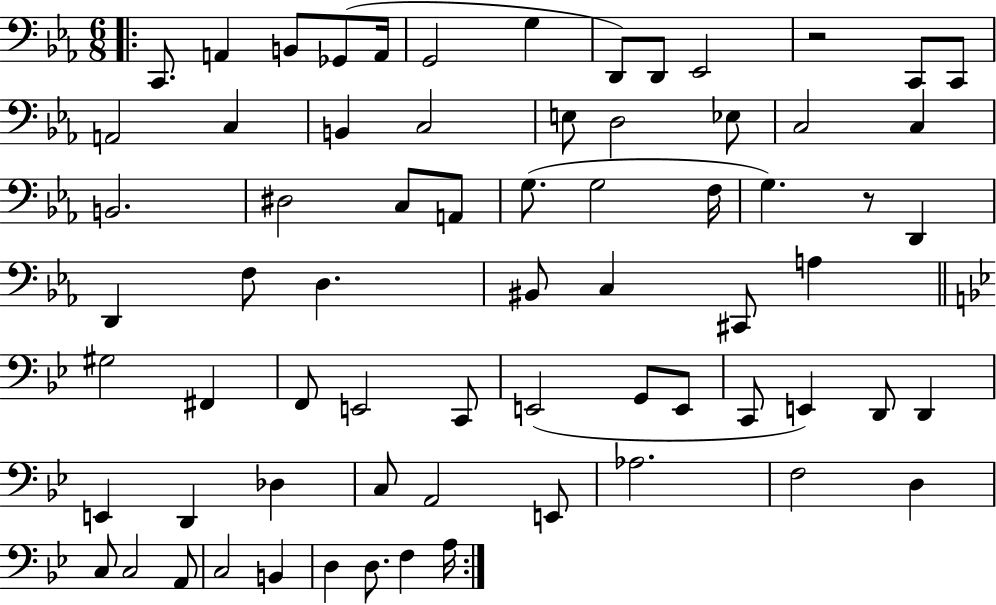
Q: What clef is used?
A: bass